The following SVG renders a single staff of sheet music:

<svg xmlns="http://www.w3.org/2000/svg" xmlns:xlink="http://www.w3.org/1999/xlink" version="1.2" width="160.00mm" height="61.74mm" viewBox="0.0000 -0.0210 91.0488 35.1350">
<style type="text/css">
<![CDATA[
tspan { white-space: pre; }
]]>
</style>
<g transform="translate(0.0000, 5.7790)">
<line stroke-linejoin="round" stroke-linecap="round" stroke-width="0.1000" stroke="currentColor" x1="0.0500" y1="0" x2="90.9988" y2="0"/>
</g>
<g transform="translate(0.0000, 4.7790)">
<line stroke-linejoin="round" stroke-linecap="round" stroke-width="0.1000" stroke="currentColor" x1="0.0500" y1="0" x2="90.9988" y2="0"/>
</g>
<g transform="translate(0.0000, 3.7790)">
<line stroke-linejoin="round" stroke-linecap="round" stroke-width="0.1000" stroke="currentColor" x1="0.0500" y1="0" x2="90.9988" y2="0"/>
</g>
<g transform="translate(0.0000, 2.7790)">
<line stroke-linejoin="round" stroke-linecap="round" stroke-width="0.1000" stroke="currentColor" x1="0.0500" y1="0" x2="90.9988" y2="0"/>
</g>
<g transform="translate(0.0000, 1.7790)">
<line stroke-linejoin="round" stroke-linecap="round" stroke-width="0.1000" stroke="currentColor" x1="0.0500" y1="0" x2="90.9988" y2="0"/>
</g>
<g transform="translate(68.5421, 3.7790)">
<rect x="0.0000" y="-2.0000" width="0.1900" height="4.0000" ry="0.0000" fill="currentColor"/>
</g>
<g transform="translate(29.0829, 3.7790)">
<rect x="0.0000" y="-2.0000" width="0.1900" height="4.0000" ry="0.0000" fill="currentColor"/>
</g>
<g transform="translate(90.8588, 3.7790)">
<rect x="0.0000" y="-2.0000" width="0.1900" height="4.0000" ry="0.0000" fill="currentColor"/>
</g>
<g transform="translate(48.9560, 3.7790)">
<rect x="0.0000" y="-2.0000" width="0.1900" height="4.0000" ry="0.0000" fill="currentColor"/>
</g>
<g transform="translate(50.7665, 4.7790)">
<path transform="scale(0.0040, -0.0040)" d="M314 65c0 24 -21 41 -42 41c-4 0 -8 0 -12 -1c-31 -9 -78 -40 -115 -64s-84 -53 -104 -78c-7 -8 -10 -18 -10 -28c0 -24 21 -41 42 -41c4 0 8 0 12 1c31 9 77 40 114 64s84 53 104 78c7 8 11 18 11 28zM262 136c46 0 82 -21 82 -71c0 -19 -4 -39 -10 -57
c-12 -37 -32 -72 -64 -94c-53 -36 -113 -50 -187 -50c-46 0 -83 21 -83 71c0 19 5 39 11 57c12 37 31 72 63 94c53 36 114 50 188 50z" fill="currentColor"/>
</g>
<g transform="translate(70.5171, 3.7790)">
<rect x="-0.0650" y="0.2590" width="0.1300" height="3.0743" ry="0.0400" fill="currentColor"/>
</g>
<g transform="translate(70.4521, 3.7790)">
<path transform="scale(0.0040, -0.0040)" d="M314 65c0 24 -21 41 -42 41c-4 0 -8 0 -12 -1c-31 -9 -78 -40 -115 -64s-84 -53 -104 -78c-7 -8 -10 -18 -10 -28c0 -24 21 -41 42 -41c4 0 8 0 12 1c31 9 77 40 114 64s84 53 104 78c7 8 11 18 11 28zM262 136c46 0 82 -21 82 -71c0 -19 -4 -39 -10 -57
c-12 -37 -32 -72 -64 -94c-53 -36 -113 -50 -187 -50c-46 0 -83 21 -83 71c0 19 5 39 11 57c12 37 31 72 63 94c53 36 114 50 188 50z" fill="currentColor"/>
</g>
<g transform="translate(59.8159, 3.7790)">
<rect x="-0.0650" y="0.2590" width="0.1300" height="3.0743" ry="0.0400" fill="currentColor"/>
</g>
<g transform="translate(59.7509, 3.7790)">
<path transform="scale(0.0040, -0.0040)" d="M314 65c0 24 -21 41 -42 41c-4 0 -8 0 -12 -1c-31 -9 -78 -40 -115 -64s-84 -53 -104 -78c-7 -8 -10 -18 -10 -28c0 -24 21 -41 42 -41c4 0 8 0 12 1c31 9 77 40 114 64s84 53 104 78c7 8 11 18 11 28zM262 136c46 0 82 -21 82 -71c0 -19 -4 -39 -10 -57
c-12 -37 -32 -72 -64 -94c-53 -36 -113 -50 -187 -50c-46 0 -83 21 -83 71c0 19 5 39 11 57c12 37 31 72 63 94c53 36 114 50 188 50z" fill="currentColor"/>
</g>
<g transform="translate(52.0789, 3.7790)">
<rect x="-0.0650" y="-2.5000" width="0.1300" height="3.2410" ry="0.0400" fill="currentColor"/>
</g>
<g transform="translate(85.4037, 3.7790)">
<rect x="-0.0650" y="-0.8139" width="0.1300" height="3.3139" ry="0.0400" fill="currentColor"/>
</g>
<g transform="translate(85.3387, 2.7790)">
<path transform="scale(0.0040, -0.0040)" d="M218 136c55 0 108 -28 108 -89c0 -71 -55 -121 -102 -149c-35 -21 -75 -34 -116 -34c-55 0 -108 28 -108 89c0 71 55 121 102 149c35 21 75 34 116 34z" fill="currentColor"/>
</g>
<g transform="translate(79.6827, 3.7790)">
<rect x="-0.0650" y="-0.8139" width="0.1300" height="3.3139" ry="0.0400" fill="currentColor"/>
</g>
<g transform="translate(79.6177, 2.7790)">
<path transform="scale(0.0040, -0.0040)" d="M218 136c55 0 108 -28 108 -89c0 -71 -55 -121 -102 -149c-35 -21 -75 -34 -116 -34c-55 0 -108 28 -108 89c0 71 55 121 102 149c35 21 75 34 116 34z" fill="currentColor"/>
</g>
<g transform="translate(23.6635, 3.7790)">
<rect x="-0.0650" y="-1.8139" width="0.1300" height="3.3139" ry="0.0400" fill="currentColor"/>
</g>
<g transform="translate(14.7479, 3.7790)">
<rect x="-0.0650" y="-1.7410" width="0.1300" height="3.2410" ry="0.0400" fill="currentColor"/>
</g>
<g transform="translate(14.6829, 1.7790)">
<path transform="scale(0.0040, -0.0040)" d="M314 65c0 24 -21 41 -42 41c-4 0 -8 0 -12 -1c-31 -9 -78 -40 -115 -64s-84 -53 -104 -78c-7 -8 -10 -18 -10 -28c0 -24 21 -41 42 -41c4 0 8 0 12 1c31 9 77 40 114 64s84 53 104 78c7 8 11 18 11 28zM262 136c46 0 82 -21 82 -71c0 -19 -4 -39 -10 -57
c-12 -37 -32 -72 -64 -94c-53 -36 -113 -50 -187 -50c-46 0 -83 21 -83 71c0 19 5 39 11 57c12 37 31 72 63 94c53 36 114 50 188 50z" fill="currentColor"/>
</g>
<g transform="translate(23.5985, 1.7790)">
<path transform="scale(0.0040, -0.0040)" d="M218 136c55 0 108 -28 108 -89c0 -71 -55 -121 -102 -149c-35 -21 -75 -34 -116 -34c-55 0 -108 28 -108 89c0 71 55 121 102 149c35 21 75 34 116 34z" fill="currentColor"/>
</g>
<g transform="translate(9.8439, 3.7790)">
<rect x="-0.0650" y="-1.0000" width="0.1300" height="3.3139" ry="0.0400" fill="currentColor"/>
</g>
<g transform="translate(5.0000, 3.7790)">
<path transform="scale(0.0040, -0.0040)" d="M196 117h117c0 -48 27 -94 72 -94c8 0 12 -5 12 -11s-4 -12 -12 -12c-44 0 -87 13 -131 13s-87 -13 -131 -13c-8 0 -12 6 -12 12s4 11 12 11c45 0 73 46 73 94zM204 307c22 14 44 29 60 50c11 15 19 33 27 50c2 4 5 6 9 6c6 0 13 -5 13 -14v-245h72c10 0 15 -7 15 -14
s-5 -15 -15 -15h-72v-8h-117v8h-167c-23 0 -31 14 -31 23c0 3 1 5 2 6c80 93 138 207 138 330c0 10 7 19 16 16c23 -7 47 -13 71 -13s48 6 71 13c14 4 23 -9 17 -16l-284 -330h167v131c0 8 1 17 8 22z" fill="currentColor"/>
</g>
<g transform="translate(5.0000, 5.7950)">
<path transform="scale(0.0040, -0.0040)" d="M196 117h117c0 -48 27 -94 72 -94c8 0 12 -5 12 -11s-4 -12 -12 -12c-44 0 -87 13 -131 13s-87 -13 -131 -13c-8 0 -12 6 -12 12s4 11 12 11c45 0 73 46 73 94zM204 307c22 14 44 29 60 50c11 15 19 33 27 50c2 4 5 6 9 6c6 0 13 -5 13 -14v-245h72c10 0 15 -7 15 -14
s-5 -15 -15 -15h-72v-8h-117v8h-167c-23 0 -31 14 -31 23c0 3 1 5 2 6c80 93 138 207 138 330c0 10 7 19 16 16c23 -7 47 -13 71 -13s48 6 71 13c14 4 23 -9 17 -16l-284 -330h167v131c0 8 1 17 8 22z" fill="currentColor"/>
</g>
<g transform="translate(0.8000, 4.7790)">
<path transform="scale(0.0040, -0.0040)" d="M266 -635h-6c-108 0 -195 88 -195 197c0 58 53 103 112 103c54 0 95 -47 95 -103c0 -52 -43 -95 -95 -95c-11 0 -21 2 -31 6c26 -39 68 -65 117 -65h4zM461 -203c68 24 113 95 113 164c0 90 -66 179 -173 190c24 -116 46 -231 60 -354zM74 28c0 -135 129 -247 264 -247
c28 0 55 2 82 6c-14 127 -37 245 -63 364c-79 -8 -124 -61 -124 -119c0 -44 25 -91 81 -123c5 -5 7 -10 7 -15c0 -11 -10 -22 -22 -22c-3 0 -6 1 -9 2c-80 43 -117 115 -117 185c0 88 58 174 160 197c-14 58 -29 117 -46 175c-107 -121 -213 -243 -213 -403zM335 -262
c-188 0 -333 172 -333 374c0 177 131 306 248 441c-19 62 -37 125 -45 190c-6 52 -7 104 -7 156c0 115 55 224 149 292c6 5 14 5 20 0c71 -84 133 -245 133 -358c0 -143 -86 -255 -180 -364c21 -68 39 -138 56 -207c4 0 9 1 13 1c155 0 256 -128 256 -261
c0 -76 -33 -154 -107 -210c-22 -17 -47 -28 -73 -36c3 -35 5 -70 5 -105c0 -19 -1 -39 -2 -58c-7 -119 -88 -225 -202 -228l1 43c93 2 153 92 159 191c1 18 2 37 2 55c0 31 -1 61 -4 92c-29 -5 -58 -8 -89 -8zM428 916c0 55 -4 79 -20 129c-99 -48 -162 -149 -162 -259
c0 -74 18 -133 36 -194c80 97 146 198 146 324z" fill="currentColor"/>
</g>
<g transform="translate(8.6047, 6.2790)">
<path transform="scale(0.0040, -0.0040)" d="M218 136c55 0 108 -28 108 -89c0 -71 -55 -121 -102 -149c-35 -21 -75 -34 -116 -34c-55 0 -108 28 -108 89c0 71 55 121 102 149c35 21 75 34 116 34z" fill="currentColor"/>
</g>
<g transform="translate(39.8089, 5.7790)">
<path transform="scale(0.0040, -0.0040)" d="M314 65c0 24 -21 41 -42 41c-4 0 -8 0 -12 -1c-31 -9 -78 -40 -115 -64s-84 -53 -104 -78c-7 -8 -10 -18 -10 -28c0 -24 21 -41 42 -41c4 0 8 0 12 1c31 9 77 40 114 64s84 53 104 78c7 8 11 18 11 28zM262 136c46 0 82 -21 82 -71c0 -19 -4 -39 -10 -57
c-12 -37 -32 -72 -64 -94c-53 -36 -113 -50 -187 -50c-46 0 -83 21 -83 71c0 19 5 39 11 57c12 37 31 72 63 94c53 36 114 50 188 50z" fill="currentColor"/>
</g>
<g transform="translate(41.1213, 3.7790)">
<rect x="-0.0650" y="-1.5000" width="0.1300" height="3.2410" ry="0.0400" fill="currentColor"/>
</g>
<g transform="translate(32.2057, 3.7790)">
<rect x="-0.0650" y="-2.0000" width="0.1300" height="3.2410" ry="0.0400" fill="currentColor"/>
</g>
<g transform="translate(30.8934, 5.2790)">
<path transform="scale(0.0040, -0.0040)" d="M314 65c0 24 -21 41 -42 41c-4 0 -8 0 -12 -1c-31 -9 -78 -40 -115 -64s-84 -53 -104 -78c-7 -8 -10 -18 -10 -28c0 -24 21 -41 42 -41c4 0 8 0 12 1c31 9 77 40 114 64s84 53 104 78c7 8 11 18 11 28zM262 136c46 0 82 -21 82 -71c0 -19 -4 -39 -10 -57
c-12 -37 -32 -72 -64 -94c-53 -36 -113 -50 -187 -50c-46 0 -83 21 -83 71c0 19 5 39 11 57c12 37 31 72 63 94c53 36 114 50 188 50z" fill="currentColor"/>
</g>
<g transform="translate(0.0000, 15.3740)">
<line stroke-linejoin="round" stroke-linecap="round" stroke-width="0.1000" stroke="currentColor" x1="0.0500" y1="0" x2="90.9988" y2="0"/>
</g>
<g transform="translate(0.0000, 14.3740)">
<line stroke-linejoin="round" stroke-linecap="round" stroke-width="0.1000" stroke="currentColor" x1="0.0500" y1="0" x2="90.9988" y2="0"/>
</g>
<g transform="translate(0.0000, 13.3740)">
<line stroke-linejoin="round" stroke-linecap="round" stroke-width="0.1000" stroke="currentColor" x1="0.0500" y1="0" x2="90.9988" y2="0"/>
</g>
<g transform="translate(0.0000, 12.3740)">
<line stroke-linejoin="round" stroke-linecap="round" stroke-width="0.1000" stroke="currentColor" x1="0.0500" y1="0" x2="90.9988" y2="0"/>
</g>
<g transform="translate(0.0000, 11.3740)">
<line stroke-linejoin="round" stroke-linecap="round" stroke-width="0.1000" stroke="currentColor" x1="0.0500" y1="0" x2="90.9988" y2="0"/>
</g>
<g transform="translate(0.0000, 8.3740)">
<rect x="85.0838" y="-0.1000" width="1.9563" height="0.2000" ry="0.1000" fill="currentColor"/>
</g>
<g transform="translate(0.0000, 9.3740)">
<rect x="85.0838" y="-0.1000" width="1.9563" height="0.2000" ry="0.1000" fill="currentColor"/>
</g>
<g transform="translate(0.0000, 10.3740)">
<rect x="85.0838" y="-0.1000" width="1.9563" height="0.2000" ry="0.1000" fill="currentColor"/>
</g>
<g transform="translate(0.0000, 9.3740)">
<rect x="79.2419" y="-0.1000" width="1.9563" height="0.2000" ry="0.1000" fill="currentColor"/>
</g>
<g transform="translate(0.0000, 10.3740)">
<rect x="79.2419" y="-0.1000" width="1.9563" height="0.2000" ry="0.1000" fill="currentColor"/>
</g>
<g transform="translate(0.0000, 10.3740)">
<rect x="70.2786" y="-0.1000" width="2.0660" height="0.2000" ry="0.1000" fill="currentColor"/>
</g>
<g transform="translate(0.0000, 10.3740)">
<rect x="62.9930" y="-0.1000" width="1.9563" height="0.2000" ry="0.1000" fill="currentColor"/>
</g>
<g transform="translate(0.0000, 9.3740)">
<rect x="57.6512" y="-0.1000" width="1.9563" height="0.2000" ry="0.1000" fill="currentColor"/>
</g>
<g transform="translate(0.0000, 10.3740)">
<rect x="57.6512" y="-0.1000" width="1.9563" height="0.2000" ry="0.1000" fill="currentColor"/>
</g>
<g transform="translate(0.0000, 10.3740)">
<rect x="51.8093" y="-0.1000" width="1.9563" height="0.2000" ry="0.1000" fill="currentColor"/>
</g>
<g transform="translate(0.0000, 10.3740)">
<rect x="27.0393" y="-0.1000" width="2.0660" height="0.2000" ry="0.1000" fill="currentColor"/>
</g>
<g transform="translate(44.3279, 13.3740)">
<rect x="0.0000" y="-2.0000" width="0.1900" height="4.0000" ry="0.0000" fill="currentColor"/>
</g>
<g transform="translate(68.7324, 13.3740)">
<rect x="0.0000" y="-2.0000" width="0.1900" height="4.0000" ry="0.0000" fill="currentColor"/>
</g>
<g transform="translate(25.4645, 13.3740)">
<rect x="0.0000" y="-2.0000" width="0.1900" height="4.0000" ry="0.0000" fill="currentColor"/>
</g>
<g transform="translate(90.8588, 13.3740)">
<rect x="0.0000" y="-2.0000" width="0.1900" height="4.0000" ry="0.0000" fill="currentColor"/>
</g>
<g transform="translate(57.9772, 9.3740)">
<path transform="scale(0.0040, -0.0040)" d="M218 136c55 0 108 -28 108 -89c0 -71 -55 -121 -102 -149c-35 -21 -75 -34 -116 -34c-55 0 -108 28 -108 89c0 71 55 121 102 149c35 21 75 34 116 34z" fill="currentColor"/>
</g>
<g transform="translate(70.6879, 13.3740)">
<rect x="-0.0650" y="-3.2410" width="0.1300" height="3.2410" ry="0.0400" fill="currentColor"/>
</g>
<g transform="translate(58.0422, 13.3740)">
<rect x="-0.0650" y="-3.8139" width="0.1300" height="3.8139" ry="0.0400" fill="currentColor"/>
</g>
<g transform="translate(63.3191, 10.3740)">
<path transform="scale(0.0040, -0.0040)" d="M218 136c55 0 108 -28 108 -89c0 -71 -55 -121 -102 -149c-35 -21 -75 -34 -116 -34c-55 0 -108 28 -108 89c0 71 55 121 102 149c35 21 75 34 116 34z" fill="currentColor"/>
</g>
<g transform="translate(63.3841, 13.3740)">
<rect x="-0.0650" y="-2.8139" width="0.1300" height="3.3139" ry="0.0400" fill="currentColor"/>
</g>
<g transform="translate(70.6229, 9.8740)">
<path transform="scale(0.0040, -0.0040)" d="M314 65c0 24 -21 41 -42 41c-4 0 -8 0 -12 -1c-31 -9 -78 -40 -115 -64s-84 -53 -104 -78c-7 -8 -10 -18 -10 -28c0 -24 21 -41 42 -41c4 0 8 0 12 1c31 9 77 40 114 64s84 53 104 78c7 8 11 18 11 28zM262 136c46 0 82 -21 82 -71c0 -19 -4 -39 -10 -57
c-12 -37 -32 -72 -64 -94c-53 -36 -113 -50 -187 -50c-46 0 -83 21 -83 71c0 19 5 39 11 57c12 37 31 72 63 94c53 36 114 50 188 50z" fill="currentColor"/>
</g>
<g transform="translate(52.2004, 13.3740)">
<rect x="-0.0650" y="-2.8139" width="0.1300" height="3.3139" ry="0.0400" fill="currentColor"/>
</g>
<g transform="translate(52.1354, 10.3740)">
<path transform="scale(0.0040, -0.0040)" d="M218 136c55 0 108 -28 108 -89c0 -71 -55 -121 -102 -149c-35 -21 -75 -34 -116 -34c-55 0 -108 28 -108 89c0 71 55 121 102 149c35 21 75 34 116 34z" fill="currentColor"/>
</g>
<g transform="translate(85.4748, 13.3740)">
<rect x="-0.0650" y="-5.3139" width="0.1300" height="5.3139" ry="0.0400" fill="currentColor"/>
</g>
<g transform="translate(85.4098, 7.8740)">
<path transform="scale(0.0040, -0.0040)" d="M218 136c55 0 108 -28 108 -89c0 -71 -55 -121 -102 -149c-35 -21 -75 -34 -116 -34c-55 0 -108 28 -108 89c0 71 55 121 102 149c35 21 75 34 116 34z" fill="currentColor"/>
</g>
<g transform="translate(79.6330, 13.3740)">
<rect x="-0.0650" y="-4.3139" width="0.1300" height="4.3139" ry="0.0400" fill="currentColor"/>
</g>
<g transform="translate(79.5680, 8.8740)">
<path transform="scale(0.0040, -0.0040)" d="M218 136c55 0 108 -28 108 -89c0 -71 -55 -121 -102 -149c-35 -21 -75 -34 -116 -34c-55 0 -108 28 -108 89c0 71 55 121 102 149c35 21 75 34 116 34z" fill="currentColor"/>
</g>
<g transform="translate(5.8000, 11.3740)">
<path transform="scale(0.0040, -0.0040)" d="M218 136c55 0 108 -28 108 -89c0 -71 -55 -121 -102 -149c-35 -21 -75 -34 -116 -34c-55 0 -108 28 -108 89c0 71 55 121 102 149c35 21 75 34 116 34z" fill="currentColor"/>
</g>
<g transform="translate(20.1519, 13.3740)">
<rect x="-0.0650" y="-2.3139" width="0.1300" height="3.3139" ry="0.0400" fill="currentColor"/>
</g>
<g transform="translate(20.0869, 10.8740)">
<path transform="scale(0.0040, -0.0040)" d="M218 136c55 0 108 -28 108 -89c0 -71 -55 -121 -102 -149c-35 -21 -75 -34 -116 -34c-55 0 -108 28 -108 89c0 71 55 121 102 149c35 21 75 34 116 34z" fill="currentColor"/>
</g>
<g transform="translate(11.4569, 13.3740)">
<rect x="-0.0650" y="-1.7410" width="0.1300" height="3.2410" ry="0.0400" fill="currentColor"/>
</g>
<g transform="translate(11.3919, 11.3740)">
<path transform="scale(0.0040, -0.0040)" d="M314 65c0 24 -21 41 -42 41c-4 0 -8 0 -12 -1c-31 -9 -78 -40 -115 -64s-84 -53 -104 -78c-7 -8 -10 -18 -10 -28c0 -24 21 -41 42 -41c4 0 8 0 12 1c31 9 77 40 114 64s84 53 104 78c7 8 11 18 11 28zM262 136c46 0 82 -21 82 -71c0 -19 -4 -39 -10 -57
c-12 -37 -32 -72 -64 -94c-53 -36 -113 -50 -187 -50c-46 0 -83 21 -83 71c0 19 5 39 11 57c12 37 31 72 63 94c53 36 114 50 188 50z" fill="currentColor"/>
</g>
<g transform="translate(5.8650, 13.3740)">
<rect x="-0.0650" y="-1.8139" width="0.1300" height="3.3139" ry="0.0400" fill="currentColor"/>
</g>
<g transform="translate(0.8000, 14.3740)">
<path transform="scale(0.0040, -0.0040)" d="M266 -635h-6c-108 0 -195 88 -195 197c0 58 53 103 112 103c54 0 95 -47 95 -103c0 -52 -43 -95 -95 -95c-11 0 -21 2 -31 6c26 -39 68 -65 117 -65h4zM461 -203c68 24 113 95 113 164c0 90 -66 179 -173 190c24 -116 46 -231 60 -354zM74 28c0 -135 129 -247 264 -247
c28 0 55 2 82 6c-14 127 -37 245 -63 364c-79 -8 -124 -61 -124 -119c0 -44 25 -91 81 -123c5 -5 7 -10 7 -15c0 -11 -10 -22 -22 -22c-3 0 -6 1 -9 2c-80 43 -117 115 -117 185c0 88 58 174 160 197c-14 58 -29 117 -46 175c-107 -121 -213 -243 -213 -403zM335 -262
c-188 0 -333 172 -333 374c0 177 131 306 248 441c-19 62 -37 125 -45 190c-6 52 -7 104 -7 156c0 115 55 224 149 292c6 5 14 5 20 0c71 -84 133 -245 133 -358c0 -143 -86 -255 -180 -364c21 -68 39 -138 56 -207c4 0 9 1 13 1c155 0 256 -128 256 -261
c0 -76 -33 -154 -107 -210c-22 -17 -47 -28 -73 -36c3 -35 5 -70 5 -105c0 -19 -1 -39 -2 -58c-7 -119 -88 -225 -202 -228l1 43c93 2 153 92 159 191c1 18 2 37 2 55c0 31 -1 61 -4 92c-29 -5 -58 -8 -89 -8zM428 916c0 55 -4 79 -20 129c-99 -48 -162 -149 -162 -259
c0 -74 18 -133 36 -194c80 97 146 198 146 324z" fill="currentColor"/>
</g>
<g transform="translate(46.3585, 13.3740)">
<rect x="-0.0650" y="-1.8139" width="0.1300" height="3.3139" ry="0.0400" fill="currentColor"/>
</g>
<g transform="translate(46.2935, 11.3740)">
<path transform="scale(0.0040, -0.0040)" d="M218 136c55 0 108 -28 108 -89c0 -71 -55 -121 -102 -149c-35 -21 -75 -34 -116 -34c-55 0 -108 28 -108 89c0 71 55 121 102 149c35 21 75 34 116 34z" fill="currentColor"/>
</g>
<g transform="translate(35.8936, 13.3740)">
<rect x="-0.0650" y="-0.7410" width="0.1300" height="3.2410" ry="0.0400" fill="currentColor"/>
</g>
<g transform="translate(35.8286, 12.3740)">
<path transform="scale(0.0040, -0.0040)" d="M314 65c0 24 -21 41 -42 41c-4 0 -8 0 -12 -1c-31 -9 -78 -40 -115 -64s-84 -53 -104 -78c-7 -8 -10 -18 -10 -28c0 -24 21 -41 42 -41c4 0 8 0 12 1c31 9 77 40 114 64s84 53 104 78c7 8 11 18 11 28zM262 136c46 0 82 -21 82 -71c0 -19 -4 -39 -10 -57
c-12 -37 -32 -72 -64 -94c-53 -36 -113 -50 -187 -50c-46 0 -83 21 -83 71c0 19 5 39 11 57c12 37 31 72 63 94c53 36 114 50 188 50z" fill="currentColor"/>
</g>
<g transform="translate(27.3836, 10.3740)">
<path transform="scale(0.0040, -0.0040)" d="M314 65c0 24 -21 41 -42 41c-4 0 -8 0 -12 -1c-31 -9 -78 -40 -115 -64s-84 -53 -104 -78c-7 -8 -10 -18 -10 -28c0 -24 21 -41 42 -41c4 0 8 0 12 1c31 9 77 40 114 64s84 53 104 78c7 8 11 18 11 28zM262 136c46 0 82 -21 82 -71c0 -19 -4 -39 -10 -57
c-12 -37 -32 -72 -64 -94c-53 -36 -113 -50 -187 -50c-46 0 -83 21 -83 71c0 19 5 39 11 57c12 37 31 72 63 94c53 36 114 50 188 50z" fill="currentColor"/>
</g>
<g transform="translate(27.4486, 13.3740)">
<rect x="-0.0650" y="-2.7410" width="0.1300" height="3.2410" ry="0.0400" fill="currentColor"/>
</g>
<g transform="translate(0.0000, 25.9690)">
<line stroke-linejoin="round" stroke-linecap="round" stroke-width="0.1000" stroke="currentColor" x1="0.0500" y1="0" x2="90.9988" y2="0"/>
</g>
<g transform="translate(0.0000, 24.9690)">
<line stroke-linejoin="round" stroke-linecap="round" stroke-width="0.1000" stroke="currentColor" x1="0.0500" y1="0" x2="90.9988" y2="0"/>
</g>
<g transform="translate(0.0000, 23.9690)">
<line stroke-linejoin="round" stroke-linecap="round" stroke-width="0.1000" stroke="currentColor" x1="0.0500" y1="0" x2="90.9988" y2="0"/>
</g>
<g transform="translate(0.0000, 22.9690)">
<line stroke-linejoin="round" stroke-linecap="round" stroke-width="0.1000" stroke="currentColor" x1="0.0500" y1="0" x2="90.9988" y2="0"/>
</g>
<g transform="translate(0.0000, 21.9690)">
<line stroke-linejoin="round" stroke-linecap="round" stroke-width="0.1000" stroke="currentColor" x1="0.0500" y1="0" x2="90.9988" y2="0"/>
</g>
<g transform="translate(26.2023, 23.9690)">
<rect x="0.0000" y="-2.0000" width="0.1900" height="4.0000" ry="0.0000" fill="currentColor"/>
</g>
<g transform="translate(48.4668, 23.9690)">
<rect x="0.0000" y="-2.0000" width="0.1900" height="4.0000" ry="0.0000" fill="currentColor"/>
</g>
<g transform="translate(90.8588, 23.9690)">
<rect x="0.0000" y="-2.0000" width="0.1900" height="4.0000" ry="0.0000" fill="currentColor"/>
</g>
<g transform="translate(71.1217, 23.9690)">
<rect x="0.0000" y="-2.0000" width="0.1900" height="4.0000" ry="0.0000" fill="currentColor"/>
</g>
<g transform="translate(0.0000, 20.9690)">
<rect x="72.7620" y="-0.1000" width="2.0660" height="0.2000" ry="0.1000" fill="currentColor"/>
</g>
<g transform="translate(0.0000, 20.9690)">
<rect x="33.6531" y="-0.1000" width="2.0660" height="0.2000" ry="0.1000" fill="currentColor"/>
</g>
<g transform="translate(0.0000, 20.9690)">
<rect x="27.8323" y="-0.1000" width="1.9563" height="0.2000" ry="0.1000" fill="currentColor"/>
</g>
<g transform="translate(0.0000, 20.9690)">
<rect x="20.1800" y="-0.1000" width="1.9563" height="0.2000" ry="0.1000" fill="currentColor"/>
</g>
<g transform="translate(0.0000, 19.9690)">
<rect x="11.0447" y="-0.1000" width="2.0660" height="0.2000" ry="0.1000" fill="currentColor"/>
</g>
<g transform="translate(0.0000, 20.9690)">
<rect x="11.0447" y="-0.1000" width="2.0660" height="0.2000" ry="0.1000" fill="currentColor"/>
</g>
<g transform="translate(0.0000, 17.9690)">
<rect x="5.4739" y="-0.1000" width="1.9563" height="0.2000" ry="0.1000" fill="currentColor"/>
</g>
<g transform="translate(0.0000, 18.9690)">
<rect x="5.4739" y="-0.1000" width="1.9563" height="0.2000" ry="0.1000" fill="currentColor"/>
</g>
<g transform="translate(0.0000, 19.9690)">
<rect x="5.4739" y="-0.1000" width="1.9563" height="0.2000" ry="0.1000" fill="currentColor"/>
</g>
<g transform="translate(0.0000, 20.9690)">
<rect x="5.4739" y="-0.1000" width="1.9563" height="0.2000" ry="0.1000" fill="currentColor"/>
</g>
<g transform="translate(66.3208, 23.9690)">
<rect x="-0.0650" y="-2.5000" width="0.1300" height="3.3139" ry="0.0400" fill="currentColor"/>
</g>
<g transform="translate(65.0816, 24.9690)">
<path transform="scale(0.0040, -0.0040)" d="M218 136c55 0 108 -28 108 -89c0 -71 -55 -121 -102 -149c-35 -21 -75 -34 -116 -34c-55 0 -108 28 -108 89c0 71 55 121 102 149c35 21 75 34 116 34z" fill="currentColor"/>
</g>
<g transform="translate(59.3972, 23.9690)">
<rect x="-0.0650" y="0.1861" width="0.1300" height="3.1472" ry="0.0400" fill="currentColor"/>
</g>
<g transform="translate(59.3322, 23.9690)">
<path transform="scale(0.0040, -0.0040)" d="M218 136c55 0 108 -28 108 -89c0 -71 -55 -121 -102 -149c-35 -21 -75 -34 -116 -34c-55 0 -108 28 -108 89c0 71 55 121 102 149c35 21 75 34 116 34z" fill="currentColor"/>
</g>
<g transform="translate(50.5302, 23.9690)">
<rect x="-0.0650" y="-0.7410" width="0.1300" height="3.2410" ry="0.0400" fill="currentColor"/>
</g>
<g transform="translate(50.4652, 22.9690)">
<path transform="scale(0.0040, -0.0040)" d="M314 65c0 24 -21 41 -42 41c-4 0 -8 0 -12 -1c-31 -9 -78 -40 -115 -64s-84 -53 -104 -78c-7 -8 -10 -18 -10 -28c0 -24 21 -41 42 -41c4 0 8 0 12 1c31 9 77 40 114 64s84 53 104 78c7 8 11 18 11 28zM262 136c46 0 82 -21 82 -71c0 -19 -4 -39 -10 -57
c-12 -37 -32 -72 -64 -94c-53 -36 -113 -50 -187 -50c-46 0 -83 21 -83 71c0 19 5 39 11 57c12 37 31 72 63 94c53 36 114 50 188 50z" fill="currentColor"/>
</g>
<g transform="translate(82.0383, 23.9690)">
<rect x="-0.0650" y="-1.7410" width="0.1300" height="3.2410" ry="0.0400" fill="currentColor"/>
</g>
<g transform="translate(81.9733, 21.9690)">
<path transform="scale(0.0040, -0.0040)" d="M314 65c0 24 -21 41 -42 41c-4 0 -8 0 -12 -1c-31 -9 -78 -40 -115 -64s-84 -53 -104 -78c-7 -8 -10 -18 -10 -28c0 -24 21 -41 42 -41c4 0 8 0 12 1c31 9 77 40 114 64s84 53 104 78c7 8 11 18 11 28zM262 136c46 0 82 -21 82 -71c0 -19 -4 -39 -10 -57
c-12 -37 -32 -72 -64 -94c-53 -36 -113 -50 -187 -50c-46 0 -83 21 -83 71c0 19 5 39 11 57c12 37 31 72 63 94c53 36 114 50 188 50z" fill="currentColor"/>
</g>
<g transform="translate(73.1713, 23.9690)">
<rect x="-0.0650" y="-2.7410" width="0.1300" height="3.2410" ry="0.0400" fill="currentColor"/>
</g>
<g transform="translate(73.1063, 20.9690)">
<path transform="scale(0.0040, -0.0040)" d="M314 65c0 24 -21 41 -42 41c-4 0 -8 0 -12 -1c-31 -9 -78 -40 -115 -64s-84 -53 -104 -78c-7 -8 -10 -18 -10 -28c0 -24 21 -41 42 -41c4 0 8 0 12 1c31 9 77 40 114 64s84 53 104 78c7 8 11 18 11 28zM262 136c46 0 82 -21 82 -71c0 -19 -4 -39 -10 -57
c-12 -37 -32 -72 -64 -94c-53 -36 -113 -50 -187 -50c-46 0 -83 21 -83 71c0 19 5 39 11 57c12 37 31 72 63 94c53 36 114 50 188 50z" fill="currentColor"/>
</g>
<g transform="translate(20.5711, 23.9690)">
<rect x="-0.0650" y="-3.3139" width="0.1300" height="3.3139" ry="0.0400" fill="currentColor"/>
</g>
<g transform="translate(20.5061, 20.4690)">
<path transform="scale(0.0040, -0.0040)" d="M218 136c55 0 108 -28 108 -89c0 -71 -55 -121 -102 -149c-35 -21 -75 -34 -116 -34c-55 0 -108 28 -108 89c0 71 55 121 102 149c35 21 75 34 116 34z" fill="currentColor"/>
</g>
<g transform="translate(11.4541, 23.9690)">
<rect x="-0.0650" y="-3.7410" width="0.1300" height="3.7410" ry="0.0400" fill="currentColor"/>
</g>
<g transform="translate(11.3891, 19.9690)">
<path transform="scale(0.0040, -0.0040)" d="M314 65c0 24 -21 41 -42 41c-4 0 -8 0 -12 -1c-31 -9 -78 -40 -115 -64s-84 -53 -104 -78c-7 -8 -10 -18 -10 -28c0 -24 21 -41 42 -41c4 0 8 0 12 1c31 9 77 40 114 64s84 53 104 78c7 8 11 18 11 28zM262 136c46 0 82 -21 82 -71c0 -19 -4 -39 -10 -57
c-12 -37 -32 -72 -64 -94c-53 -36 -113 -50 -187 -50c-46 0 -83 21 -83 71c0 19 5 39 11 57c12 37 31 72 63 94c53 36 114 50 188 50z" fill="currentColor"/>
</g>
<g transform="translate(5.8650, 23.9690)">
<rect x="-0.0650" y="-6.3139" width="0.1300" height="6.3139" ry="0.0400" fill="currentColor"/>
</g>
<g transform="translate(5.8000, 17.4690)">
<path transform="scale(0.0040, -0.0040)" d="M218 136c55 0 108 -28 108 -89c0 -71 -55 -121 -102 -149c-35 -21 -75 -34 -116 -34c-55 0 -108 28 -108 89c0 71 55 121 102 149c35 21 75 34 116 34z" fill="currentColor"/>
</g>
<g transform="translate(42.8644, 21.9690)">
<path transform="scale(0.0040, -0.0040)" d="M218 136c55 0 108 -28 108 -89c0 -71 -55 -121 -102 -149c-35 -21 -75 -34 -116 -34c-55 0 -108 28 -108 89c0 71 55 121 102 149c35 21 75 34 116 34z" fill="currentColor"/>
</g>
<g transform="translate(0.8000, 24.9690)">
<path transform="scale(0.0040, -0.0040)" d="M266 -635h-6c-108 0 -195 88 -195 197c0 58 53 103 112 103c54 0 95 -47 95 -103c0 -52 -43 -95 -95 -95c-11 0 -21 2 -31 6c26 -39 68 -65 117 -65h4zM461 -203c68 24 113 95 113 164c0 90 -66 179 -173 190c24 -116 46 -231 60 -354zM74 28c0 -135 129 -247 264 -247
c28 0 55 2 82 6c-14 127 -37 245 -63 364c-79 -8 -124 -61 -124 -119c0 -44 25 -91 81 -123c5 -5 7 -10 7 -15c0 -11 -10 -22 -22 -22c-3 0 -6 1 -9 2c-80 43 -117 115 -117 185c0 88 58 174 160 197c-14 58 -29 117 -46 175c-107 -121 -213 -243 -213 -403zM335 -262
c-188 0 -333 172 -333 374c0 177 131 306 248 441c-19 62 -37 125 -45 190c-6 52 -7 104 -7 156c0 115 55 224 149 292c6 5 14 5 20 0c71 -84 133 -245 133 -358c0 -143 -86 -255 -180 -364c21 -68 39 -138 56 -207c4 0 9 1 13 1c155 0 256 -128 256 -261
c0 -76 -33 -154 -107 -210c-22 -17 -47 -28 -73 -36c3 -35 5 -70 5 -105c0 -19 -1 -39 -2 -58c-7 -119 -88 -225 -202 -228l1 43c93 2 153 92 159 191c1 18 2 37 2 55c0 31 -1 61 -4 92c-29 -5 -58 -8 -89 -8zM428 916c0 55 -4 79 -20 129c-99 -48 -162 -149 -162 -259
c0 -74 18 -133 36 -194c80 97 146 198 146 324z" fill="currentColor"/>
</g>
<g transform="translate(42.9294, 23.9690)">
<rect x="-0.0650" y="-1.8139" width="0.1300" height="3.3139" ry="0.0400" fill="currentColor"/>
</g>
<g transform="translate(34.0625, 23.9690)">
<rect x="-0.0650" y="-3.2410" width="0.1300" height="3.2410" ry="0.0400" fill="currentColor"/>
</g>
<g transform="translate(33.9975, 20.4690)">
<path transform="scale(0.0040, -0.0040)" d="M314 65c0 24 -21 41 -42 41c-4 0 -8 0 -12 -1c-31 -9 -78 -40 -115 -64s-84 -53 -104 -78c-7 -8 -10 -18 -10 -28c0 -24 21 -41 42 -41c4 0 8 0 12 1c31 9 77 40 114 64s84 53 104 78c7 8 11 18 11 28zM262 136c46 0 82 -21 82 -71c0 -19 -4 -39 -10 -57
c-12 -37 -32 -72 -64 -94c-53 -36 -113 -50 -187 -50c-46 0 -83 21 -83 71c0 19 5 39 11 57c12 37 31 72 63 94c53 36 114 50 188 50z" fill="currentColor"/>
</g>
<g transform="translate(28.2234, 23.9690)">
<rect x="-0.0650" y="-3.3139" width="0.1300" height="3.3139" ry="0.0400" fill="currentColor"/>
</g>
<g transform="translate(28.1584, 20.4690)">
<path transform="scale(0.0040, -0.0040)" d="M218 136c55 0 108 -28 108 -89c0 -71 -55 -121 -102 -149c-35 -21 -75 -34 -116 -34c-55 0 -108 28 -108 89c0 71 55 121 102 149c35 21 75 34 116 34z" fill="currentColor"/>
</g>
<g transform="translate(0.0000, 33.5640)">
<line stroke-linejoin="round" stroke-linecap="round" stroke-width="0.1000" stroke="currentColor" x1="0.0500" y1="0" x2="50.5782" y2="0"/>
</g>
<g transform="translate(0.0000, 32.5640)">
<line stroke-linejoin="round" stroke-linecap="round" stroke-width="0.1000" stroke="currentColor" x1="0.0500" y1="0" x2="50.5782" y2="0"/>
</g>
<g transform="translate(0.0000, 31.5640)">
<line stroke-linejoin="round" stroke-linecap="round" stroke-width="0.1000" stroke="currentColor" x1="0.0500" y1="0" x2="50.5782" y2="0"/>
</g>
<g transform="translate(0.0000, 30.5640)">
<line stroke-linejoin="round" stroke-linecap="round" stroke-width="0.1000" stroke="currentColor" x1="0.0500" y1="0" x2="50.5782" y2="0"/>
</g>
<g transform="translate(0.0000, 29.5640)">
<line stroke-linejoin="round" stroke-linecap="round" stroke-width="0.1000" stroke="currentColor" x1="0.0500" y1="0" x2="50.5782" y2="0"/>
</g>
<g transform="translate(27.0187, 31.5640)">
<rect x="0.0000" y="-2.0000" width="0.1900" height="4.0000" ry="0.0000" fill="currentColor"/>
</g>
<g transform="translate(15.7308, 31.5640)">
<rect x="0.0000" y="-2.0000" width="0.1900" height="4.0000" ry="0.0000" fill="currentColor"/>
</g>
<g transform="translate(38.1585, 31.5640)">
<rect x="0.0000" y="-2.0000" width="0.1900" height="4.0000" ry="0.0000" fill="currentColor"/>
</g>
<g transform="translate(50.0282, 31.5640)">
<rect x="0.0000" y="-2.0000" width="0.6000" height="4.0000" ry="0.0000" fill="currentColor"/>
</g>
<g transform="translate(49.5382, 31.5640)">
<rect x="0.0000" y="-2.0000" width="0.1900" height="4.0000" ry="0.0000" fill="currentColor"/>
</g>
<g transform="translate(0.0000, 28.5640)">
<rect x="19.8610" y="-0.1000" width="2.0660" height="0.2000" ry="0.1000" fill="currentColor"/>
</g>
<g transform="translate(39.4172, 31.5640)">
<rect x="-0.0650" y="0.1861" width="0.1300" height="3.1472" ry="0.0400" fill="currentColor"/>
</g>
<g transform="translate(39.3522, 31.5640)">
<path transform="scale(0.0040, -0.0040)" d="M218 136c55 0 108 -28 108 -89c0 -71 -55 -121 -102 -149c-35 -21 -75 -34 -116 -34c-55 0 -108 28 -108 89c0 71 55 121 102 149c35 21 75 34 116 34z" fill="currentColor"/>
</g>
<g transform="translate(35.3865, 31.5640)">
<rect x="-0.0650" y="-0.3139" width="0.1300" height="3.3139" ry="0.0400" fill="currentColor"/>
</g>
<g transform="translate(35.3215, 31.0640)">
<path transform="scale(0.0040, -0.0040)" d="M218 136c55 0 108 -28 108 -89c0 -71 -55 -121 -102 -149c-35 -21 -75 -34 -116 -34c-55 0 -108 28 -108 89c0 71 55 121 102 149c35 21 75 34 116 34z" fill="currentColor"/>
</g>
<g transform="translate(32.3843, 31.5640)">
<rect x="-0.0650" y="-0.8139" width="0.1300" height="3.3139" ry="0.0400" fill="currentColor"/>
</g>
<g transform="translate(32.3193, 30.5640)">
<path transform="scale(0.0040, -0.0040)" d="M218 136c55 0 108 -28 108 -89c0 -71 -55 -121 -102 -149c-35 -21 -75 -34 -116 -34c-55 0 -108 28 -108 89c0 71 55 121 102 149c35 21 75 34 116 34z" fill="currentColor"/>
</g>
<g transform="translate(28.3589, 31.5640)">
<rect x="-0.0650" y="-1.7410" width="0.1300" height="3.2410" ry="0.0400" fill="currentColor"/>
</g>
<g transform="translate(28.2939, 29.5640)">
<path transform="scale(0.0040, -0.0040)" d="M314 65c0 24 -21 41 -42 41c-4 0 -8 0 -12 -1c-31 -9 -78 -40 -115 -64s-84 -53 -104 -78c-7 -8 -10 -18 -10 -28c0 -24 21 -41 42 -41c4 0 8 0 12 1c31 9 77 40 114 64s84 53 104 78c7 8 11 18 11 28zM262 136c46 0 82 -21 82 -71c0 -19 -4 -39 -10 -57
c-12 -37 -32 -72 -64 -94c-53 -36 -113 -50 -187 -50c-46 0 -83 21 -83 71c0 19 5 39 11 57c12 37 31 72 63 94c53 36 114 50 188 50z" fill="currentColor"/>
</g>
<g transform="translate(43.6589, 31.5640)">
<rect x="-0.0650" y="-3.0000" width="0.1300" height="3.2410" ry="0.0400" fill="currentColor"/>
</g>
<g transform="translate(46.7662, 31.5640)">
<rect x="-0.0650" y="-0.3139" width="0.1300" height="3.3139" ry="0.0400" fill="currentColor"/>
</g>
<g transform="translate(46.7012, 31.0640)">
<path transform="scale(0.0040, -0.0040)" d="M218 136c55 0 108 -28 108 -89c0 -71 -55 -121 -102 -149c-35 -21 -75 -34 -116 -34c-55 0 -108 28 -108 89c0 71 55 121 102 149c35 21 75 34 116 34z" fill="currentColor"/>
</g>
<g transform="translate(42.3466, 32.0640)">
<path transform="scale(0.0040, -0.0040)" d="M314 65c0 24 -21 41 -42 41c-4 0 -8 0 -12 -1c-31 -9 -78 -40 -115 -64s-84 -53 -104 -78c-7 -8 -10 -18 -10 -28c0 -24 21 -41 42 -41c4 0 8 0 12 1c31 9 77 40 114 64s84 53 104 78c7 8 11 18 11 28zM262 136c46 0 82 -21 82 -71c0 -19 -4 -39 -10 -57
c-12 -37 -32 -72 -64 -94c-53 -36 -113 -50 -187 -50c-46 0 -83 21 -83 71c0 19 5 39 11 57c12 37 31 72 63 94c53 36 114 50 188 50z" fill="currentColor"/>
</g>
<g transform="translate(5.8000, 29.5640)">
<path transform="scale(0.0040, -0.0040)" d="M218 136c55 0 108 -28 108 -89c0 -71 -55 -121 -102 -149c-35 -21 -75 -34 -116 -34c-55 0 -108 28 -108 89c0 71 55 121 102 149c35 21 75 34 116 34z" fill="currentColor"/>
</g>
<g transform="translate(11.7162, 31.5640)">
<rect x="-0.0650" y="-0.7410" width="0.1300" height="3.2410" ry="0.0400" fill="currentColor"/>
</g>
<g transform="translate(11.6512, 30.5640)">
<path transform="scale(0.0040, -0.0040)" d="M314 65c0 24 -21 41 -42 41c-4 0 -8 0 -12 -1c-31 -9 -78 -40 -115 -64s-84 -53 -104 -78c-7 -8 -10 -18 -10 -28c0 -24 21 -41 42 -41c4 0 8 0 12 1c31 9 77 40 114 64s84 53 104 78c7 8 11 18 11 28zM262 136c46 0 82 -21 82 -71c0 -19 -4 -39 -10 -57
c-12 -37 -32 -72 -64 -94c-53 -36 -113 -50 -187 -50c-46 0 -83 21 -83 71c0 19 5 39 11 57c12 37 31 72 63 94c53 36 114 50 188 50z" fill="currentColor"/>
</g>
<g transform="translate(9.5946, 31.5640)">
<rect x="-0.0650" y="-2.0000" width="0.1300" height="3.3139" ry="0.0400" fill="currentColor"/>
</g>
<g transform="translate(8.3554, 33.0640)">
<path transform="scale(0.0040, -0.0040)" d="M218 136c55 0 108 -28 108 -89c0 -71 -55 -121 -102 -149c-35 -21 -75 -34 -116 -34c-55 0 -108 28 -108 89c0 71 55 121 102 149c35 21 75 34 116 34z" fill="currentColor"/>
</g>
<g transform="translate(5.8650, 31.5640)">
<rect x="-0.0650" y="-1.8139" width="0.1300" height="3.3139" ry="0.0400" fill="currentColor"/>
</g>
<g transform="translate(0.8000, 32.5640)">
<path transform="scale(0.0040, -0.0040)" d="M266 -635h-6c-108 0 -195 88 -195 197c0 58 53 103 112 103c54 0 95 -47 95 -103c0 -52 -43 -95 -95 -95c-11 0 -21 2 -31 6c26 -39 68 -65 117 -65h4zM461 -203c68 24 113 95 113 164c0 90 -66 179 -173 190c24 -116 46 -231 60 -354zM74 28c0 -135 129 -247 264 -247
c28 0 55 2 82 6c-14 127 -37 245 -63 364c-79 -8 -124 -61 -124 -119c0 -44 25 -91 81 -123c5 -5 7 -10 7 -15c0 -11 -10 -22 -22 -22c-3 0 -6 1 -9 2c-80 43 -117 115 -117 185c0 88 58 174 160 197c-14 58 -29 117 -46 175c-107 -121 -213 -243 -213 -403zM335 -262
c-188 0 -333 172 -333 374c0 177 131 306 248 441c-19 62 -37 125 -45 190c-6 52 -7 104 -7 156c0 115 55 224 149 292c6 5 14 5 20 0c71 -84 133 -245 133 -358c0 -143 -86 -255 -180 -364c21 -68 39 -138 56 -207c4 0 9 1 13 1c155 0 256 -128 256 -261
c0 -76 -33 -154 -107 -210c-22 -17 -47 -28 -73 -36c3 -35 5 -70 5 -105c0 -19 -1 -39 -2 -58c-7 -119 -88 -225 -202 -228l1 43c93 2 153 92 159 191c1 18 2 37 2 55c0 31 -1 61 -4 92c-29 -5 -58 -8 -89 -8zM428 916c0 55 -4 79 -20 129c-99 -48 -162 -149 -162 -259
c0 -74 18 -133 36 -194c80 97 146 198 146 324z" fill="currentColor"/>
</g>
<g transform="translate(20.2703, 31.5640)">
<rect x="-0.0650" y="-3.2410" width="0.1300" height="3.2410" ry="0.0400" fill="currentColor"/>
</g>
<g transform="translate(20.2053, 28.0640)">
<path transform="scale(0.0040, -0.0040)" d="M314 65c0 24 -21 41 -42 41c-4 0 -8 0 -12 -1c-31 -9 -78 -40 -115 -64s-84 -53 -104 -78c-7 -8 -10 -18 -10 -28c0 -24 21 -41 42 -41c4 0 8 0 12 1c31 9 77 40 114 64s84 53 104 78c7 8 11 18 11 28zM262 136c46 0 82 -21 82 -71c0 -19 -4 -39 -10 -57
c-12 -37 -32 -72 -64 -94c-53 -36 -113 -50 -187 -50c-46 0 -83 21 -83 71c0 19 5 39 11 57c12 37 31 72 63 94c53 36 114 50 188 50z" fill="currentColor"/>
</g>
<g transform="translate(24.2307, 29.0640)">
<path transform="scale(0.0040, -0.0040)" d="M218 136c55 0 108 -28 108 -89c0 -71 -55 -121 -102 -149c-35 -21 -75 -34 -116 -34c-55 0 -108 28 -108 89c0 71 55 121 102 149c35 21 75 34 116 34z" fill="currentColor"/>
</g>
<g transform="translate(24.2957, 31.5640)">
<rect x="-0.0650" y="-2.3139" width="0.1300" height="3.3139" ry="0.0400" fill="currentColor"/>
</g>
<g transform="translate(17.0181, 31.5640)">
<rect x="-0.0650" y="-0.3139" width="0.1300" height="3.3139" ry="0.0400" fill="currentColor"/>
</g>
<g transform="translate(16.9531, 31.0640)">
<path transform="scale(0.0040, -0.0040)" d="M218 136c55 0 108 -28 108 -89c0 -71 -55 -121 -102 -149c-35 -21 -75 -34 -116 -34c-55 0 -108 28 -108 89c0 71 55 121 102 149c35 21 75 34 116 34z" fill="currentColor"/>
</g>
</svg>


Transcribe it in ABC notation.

X:1
T:
M:4/4
L:1/8
K:C
D2 f4 f2 | F4 E4 | G4 B4 | B4 d2 d2 |
f2 f4 g2 | a4 d4 | f2 a2 c'2 a2 | b4 d'2 f'2 |
a'2 c'4 b2 | b2 b4 f2 | d4 B2 G2 | a4 f4 |
f2 F2 d4 | c2 b4 g2 | f4 d2 c2 | B2 A4 c2 |]